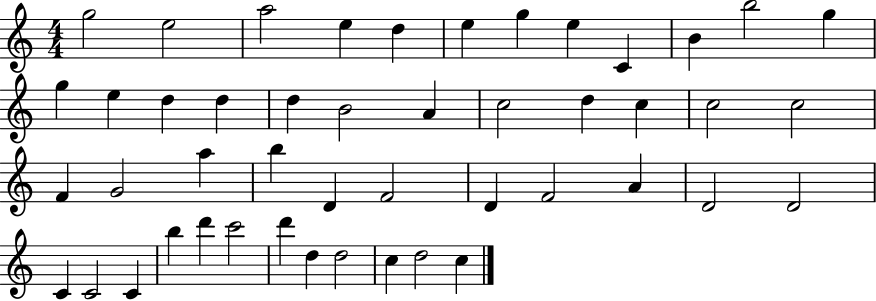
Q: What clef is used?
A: treble